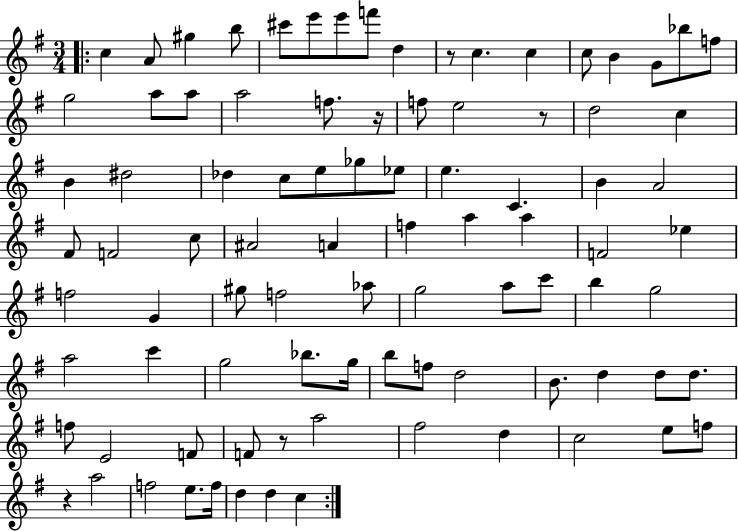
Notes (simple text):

C5/q A4/e G#5/q B5/e C#6/e E6/e E6/e F6/e D5/q R/e C5/q. C5/q C5/e B4/q G4/e Bb5/e F5/e G5/h A5/e A5/e A5/h F5/e. R/s F5/e E5/h R/e D5/h C5/q B4/q D#5/h Db5/q C5/e E5/e Gb5/e Eb5/e E5/q. C4/q. B4/q A4/h F#4/e F4/h C5/e A#4/h A4/q F5/q A5/q A5/q F4/h Eb5/q F5/h G4/q G#5/e F5/h Ab5/e G5/h A5/e C6/e B5/q G5/h A5/h C6/q G5/h Bb5/e. G5/s B5/e F5/e D5/h B4/e. D5/q D5/e D5/e. F5/e E4/h F4/e F4/e R/e A5/h F#5/h D5/q C5/h E5/e F5/e R/q A5/h F5/h E5/e. F5/s D5/q D5/q C5/q